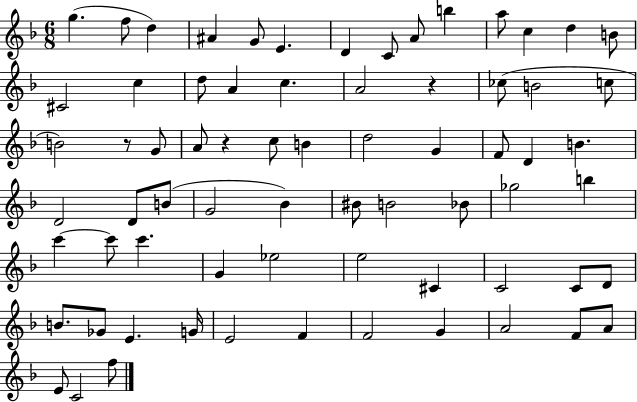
X:1
T:
M:6/8
L:1/8
K:F
(g3 f d2) | ^A2 G E3 | D2 C A =b2 | a c2 d2 =B |
^C4 =c2 | d A2 c3 | A4 z2 | (_c =B4 =c |
=B4) z G | A z2 c =B2 | d4 G2 | F D2 =B3 |
D4 D (=B | G4 B2) | ^B =B4 _B | _g4 =b2 |
c'2- c' c'3 | G2 _e4 | e4 ^C2 | C4 C D |
=B3/2 _G E3 =G/2 | E4 F2 | F4 G2 | A4 F A |
E C4 f |]